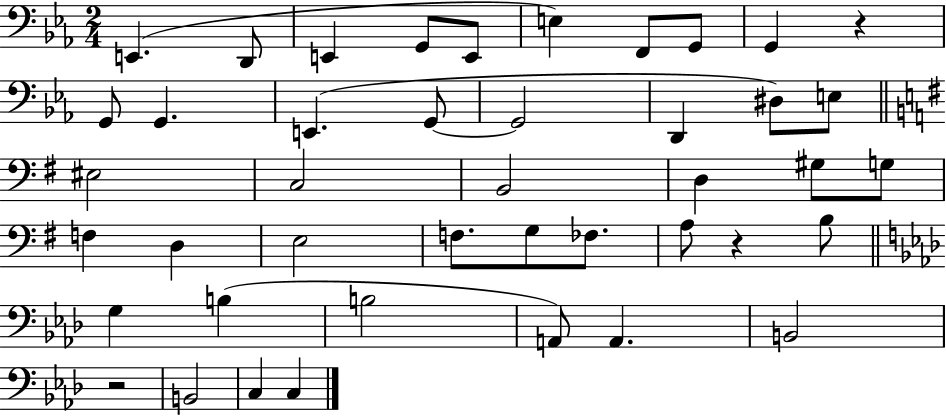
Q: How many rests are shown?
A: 3